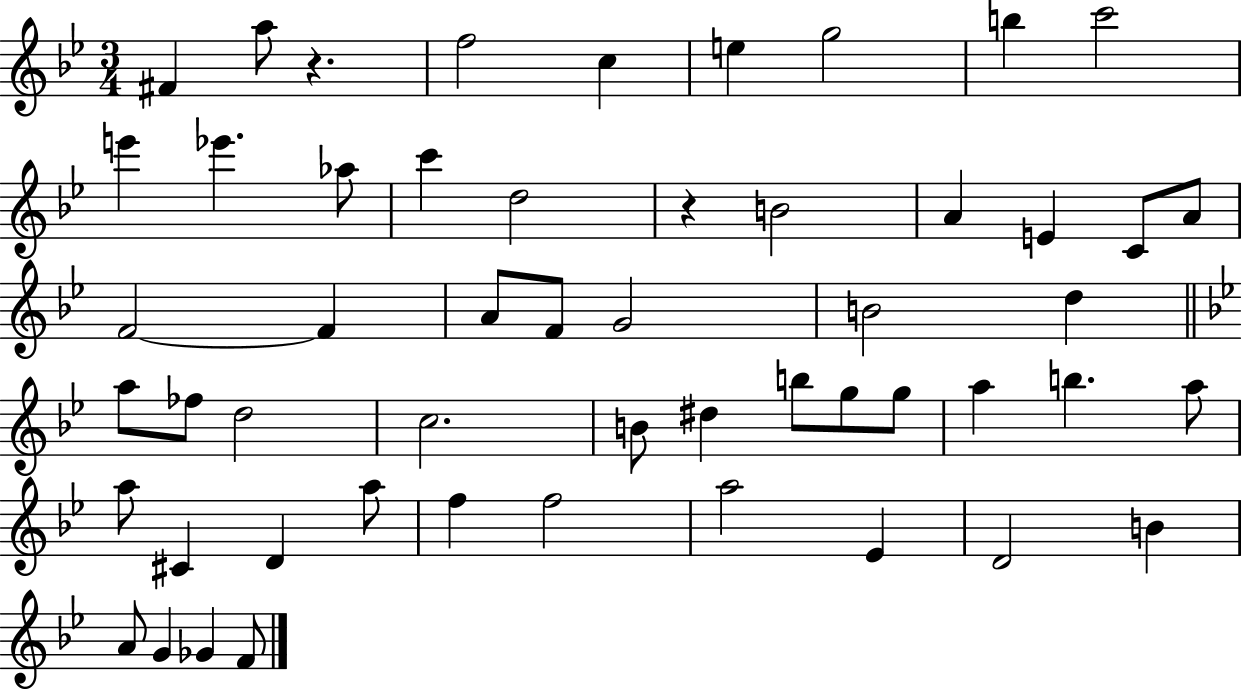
X:1
T:
M:3/4
L:1/8
K:Bb
^F2 a z3 | f4 c2 | =e2 g4 | =b2 c'4 |
=e'2 _e'3 _a | c'2 d4 | z2 =B4 | A2 =E2 C A |
F4- F2 | A F G4 | =B4 d2 ||
K:Bb
a _f d4 | c6 | =B ^d2 =b g g | a2 =b3 a |
a ^C2 D2 a | f2 f4 | a4 E2 | D4 =B2 |
A G2 _G2 F |]